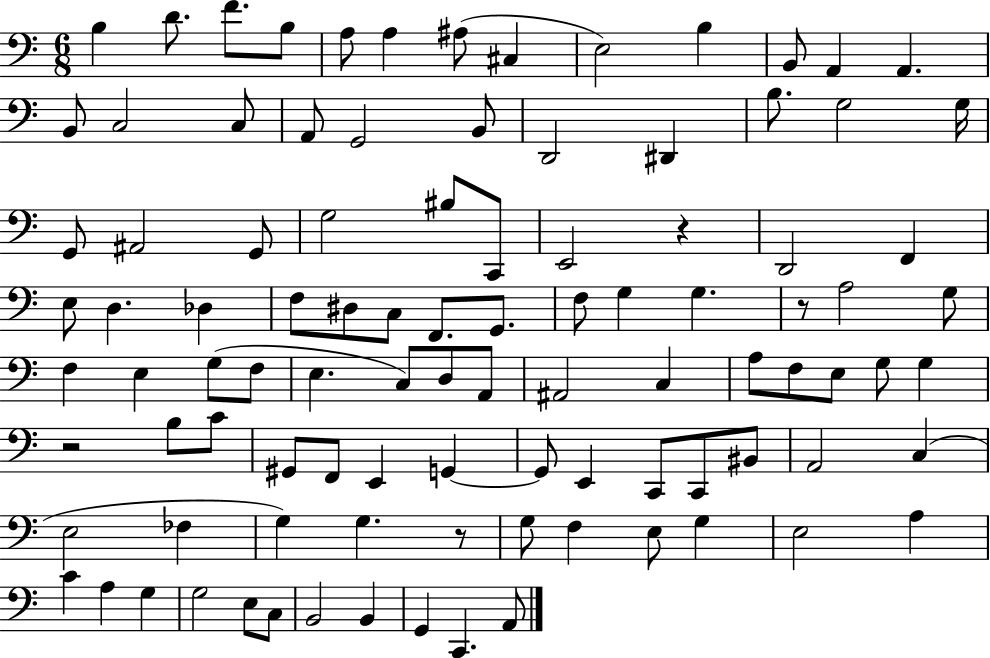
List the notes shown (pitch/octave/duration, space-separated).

B3/q D4/e. F4/e. B3/e A3/e A3/q A#3/e C#3/q E3/h B3/q B2/e A2/q A2/q. B2/e C3/h C3/e A2/e G2/h B2/e D2/h D#2/q B3/e. G3/h G3/s G2/e A#2/h G2/e G3/h B#3/e C2/e E2/h R/q D2/h F2/q E3/e D3/q. Db3/q F3/e D#3/e C3/e F2/e. G2/e. F3/e G3/q G3/q. R/e A3/h G3/e F3/q E3/q G3/e F3/e E3/q. C3/e D3/e A2/e A#2/h C3/q A3/e F3/e E3/e G3/e G3/q R/h B3/e C4/e G#2/e F2/e E2/q G2/q G2/e E2/q C2/e C2/e B#2/e A2/h C3/q E3/h Fb3/q G3/q G3/q. R/e G3/e F3/q E3/e G3/q E3/h A3/q C4/q A3/q G3/q G3/h E3/e C3/e B2/h B2/q G2/q C2/q. A2/e